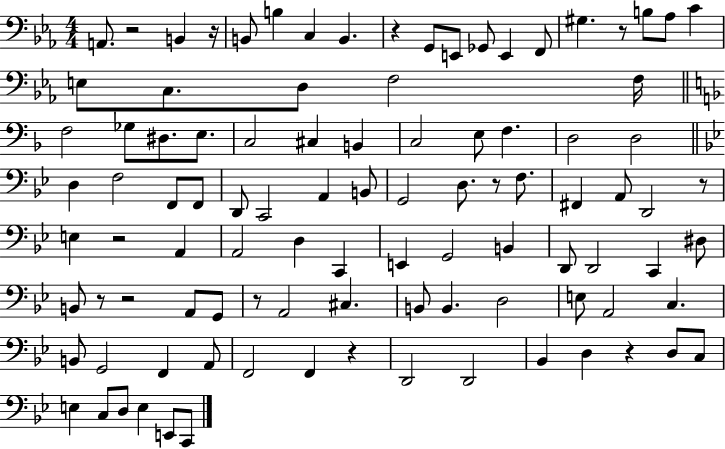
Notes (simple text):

A2/e. R/h B2/q R/s B2/e B3/q C3/q B2/q. R/q G2/e E2/e Gb2/e E2/q F2/e G#3/q. R/e B3/e Ab3/e C4/q E3/e C3/e. D3/e F3/h F3/s F3/h Gb3/e D#3/e. E3/e. C3/h C#3/q B2/q C3/h E3/e F3/q. D3/h D3/h D3/q F3/h F2/e F2/e D2/e C2/h A2/q B2/e G2/h D3/e. R/e F3/e. F#2/q A2/e D2/h R/e E3/q R/h A2/q A2/h D3/q C2/q E2/q G2/h B2/q D2/e D2/h C2/q D#3/e B2/e R/e R/h A2/e G2/e R/e A2/h C#3/q. B2/e B2/q. D3/h E3/e A2/h C3/q. B2/e G2/h F2/q A2/e F2/h F2/q R/q D2/h D2/h Bb2/q D3/q R/q D3/e C3/e E3/q C3/e D3/e E3/q E2/e C2/e